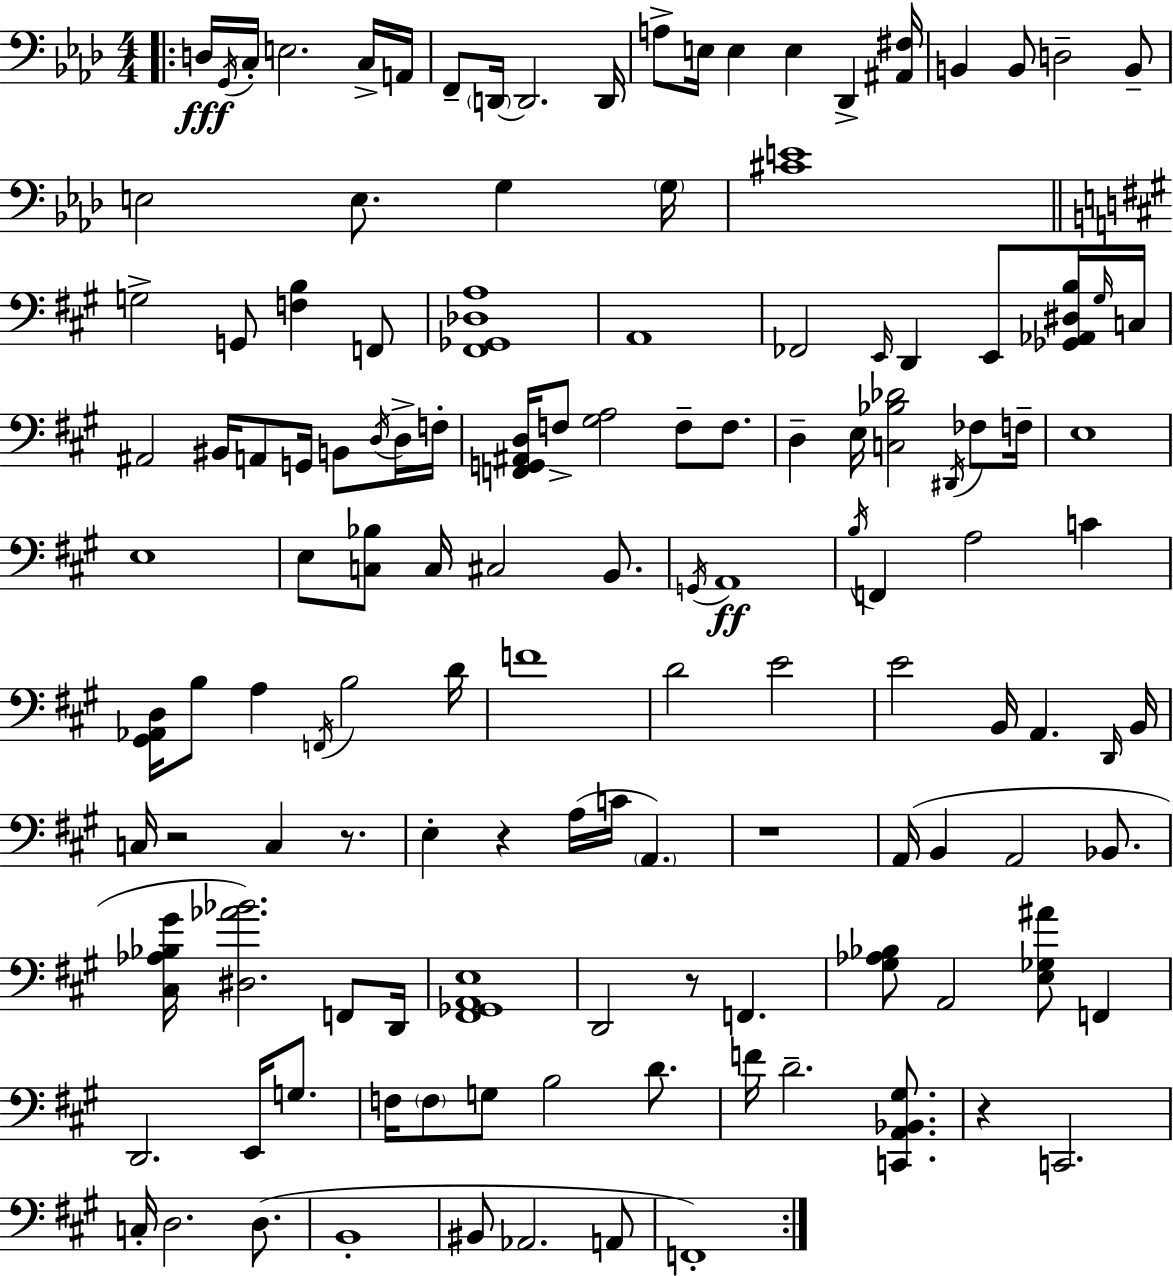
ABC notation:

X:1
T:
M:4/4
L:1/8
K:Ab clef=bass
|: !fff!=D,/2 {/G,,/2} .C,/2 =E,6 !accent!C,/2 =A,,/2 | !tenuto!F,, =D,,/2- =D,,6 =D,,/2 | !accent!=A, =E,/2 =E,2 =E,2 !accent!D,,2 [^A,,^F,]/2 | =B,,2 =B,, !tenuto!=D,4 !tenuto!=B,, |
=E,4 =E,3/2 G,2 G,/2 | [^C=E]8 ||
K:A clef=bass
!accent!=G,4 =G,, [=F,B,]2 =F,, | [F,,_G,,_D,A,]8 | A,,8 | _F,,4 {E,,/2} D,,2 E,, [_G,,_A,,^D,B,]/2 {^G,/2} =C,/2 |
^A,,4 ^B,,/2 =A,, =G,,/2 =B,, {/D,/2} !accent!D,/2 .=F,/2 | [=F,,=G,,^A,,D,]/2 !accent!=F, [^G,=A,]4 !tenuto!=F, =F,3/2 | !tenuto!D,2 E,/2 [=C,_B,_D]4 {/^D,,/2} _F, !tenuto!=F,/2 | E,8 |
E,8 | E, [=C,_B,] =C,/2 ^C,4 =B,,3/2 | {/=G,,/2} !ff!A,,8 | {/B,/2} =F,,2 A,4 =C2 |
[G,,_A,,D,]/2 B, =A,2 {/=F,,/2} B,4 D/2 | =F8 | D4 E4 | E4 B,,/2 A,,3 {D,,/2} B,,/2 |
=C,/2 z4 =C,2 z3/2 | .E,2 z2 (A,/2 =C/2 A,,3) | z8 | (A,,/2 B,,2 A,,4 _B,,3/2 |
[C,_A,_B,G]/2 [^D,_A_B]6) =F,, =D,,/2 | [F,,_G,,A,,E,]8 | D,,4 z =F,,3 | [G,_A,_B,] =A,,4 [E,_G,^A] =F,,2 |
D,,6 E,,/2 =G,3/2 | =F,/2 =F, =G, B,4 D3/2 | =F/2 !tenuto!D6 [=C,,A,,_B,,G,]3/2 | z2 =C,,6 |
.=C,/2 D,6 (D,3/2 | .B,,8 | ^B,, _A,,6 =A,, | .=F,,8) :|